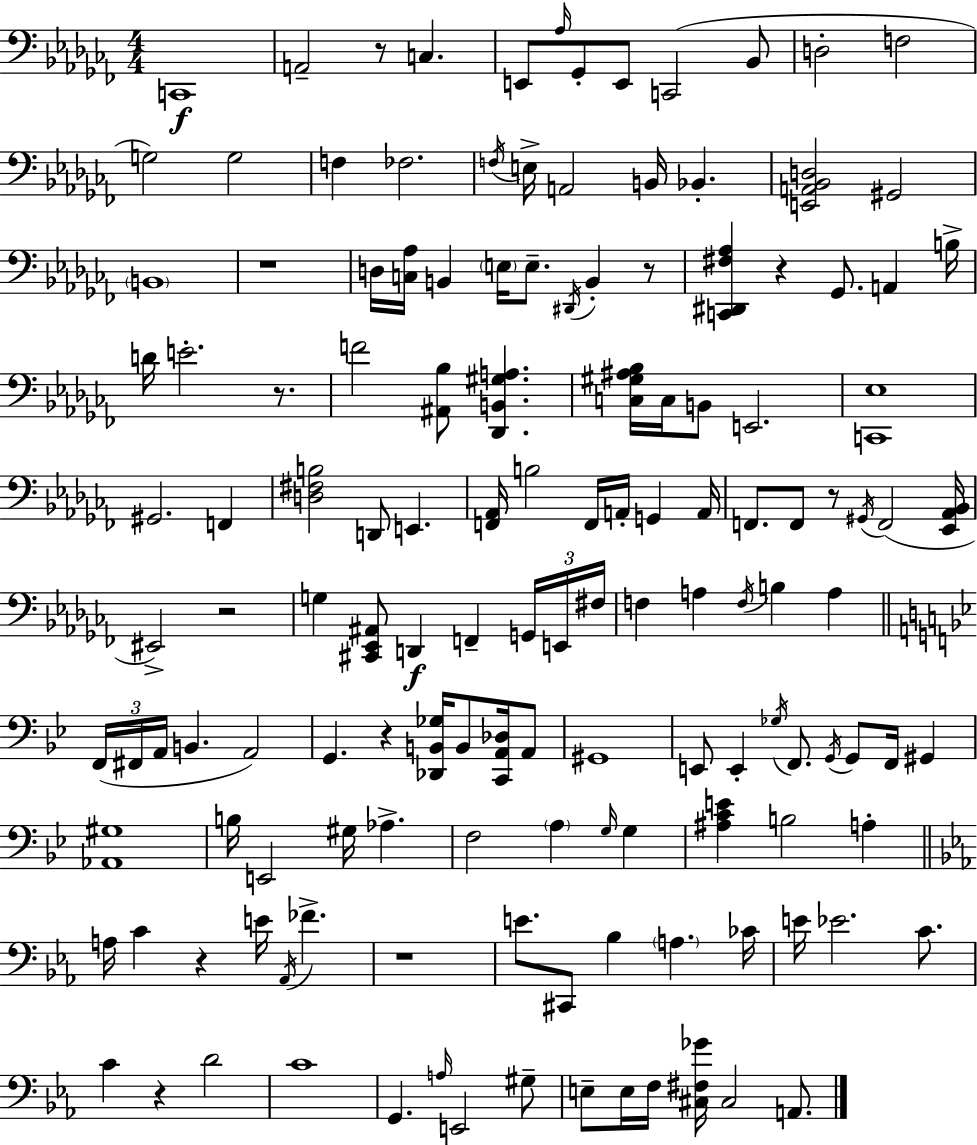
C2/w A2/h R/e C3/q. E2/e {Ab3/s} Gb2/e E2/e C2/h Bb2/e D3/h F3/h G3/h G3/h F3/q Fb3/h. {F3/s} E3/s A2/h B2/s Bb2/q. [E2,A2,Bb2,D3]/h G#2/h B2/w R/w D3/s [C3,Ab3]/s B2/q E3/s E3/e. {D#2/s} B2/q R/e [C2,D#2,F#3,Ab3]/q R/q Gb2/e. A2/q B3/s D4/s E4/h. R/e. F4/h [A#2,Bb3]/e [Db2,B2,G#3,A3]/q. [C3,G#3,A#3,Bb3]/s C3/s B2/e E2/h. [C2,Eb3]/w G#2/h. F2/q [D3,F#3,B3]/h D2/e E2/q. [F2,Ab2]/s B3/h F2/s A2/s G2/q A2/s F2/e. F2/e R/e {G#2/s} F2/h [Eb2,Ab2,Bb2]/s E#2/h R/h G3/q [C#2,Eb2,A#2]/e D2/q F2/q 3(G2/s E2/s F#3/s) F3/q A3/q {F3/s} B3/q A3/q 3(F2/s F#2/s A2/s) B2/q. A2/h G2/q. R/q [Db2,B2,Gb3]/s B2/e [C2,A2,Db3]/s A2/e G#2/w E2/e E2/q {Gb3/s} F2/e. {G2/s} G2/e F2/s G#2/q [Ab2,G#3]/w B3/s E2/h G#3/s Ab3/q. F3/h A3/q {G3/s} G3/q [A#3,C4,E4]/q B3/h A3/q A3/s C4/q R/q E4/s {Ab2/s} Fb4/q. R/w E4/e. C#2/e Bb3/q A3/q. Cb4/s E4/s Eb4/h. C4/e. C4/q R/q D4/h C4/w G2/q. {A3/s} E2/h G#3/e E3/e E3/s F3/s [C#3,F#3,Gb4]/s C#3/h A2/e.